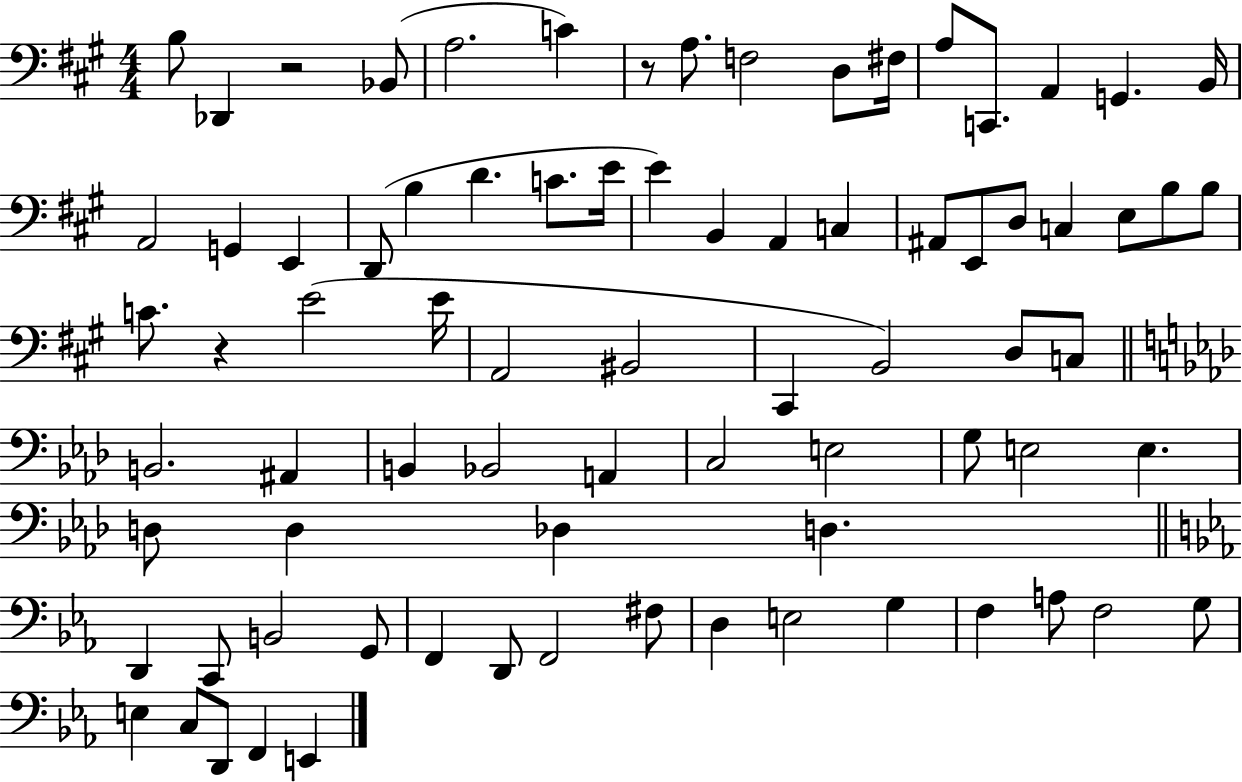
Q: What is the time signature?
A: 4/4